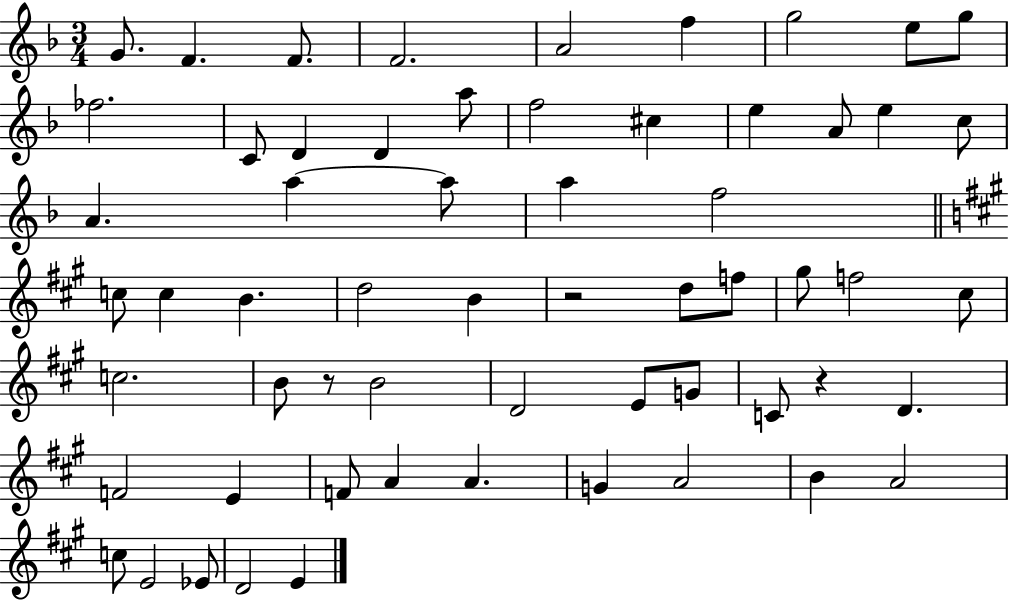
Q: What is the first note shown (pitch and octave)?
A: G4